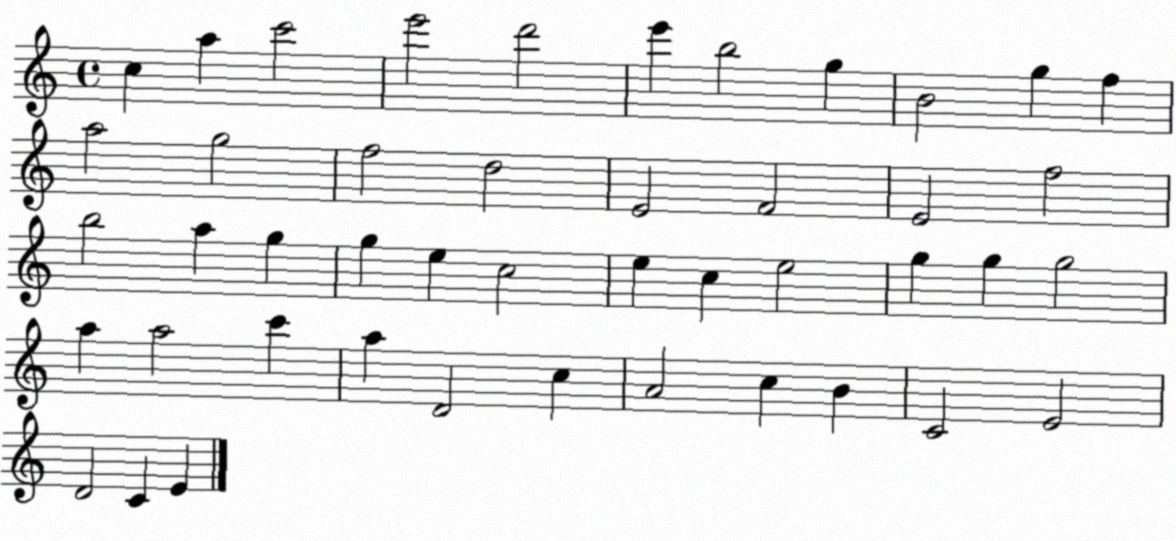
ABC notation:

X:1
T:
M:C
L:1/8
K:C
c2 a2 c'4 | e'4 d'4 | e'2 b4 g2 | B4 g2 f2 |
a4 g4 | f4 d4 | E4 F4 | E4 f4 |
b4 a2 g2 | g2 e2 c4 | e2 c2 e4 | g2 g2 g4 |
a2 a4 c'2 | a2 D4 c2 | A4 c2 B2 | C4 E4 |
D4 C2 E2 |]